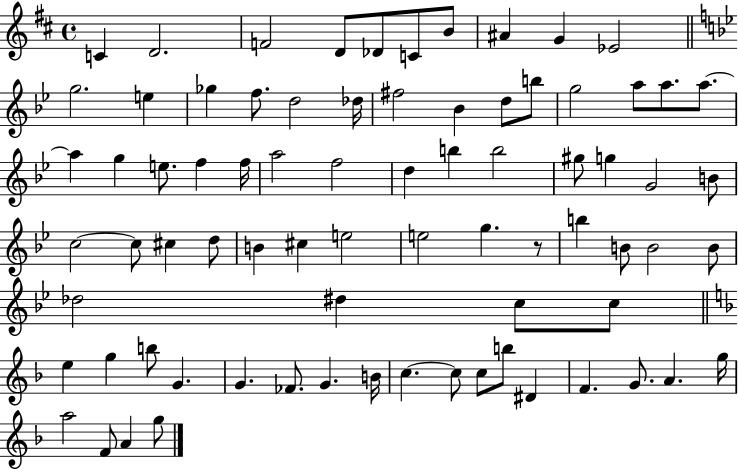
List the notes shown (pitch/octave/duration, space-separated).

C4/q D4/h. F4/h D4/e Db4/e C4/e B4/e A#4/q G4/q Eb4/h G5/h. E5/q Gb5/q F5/e. D5/h Db5/s F#5/h Bb4/q D5/e B5/e G5/h A5/e A5/e. A5/e. A5/q G5/q E5/e. F5/q F5/s A5/h F5/h D5/q B5/q B5/h G#5/e G5/q G4/h B4/e C5/h C5/e C#5/q D5/e B4/q C#5/q E5/h E5/h G5/q. R/e B5/q B4/e B4/h B4/e Db5/h D#5/q C5/e C5/e E5/q G5/q B5/e G4/q. G4/q. Fb4/e. G4/q. B4/s C5/q. C5/e C5/e B5/e D#4/q F4/q. G4/e. A4/q. G5/s A5/h F4/e A4/q G5/e